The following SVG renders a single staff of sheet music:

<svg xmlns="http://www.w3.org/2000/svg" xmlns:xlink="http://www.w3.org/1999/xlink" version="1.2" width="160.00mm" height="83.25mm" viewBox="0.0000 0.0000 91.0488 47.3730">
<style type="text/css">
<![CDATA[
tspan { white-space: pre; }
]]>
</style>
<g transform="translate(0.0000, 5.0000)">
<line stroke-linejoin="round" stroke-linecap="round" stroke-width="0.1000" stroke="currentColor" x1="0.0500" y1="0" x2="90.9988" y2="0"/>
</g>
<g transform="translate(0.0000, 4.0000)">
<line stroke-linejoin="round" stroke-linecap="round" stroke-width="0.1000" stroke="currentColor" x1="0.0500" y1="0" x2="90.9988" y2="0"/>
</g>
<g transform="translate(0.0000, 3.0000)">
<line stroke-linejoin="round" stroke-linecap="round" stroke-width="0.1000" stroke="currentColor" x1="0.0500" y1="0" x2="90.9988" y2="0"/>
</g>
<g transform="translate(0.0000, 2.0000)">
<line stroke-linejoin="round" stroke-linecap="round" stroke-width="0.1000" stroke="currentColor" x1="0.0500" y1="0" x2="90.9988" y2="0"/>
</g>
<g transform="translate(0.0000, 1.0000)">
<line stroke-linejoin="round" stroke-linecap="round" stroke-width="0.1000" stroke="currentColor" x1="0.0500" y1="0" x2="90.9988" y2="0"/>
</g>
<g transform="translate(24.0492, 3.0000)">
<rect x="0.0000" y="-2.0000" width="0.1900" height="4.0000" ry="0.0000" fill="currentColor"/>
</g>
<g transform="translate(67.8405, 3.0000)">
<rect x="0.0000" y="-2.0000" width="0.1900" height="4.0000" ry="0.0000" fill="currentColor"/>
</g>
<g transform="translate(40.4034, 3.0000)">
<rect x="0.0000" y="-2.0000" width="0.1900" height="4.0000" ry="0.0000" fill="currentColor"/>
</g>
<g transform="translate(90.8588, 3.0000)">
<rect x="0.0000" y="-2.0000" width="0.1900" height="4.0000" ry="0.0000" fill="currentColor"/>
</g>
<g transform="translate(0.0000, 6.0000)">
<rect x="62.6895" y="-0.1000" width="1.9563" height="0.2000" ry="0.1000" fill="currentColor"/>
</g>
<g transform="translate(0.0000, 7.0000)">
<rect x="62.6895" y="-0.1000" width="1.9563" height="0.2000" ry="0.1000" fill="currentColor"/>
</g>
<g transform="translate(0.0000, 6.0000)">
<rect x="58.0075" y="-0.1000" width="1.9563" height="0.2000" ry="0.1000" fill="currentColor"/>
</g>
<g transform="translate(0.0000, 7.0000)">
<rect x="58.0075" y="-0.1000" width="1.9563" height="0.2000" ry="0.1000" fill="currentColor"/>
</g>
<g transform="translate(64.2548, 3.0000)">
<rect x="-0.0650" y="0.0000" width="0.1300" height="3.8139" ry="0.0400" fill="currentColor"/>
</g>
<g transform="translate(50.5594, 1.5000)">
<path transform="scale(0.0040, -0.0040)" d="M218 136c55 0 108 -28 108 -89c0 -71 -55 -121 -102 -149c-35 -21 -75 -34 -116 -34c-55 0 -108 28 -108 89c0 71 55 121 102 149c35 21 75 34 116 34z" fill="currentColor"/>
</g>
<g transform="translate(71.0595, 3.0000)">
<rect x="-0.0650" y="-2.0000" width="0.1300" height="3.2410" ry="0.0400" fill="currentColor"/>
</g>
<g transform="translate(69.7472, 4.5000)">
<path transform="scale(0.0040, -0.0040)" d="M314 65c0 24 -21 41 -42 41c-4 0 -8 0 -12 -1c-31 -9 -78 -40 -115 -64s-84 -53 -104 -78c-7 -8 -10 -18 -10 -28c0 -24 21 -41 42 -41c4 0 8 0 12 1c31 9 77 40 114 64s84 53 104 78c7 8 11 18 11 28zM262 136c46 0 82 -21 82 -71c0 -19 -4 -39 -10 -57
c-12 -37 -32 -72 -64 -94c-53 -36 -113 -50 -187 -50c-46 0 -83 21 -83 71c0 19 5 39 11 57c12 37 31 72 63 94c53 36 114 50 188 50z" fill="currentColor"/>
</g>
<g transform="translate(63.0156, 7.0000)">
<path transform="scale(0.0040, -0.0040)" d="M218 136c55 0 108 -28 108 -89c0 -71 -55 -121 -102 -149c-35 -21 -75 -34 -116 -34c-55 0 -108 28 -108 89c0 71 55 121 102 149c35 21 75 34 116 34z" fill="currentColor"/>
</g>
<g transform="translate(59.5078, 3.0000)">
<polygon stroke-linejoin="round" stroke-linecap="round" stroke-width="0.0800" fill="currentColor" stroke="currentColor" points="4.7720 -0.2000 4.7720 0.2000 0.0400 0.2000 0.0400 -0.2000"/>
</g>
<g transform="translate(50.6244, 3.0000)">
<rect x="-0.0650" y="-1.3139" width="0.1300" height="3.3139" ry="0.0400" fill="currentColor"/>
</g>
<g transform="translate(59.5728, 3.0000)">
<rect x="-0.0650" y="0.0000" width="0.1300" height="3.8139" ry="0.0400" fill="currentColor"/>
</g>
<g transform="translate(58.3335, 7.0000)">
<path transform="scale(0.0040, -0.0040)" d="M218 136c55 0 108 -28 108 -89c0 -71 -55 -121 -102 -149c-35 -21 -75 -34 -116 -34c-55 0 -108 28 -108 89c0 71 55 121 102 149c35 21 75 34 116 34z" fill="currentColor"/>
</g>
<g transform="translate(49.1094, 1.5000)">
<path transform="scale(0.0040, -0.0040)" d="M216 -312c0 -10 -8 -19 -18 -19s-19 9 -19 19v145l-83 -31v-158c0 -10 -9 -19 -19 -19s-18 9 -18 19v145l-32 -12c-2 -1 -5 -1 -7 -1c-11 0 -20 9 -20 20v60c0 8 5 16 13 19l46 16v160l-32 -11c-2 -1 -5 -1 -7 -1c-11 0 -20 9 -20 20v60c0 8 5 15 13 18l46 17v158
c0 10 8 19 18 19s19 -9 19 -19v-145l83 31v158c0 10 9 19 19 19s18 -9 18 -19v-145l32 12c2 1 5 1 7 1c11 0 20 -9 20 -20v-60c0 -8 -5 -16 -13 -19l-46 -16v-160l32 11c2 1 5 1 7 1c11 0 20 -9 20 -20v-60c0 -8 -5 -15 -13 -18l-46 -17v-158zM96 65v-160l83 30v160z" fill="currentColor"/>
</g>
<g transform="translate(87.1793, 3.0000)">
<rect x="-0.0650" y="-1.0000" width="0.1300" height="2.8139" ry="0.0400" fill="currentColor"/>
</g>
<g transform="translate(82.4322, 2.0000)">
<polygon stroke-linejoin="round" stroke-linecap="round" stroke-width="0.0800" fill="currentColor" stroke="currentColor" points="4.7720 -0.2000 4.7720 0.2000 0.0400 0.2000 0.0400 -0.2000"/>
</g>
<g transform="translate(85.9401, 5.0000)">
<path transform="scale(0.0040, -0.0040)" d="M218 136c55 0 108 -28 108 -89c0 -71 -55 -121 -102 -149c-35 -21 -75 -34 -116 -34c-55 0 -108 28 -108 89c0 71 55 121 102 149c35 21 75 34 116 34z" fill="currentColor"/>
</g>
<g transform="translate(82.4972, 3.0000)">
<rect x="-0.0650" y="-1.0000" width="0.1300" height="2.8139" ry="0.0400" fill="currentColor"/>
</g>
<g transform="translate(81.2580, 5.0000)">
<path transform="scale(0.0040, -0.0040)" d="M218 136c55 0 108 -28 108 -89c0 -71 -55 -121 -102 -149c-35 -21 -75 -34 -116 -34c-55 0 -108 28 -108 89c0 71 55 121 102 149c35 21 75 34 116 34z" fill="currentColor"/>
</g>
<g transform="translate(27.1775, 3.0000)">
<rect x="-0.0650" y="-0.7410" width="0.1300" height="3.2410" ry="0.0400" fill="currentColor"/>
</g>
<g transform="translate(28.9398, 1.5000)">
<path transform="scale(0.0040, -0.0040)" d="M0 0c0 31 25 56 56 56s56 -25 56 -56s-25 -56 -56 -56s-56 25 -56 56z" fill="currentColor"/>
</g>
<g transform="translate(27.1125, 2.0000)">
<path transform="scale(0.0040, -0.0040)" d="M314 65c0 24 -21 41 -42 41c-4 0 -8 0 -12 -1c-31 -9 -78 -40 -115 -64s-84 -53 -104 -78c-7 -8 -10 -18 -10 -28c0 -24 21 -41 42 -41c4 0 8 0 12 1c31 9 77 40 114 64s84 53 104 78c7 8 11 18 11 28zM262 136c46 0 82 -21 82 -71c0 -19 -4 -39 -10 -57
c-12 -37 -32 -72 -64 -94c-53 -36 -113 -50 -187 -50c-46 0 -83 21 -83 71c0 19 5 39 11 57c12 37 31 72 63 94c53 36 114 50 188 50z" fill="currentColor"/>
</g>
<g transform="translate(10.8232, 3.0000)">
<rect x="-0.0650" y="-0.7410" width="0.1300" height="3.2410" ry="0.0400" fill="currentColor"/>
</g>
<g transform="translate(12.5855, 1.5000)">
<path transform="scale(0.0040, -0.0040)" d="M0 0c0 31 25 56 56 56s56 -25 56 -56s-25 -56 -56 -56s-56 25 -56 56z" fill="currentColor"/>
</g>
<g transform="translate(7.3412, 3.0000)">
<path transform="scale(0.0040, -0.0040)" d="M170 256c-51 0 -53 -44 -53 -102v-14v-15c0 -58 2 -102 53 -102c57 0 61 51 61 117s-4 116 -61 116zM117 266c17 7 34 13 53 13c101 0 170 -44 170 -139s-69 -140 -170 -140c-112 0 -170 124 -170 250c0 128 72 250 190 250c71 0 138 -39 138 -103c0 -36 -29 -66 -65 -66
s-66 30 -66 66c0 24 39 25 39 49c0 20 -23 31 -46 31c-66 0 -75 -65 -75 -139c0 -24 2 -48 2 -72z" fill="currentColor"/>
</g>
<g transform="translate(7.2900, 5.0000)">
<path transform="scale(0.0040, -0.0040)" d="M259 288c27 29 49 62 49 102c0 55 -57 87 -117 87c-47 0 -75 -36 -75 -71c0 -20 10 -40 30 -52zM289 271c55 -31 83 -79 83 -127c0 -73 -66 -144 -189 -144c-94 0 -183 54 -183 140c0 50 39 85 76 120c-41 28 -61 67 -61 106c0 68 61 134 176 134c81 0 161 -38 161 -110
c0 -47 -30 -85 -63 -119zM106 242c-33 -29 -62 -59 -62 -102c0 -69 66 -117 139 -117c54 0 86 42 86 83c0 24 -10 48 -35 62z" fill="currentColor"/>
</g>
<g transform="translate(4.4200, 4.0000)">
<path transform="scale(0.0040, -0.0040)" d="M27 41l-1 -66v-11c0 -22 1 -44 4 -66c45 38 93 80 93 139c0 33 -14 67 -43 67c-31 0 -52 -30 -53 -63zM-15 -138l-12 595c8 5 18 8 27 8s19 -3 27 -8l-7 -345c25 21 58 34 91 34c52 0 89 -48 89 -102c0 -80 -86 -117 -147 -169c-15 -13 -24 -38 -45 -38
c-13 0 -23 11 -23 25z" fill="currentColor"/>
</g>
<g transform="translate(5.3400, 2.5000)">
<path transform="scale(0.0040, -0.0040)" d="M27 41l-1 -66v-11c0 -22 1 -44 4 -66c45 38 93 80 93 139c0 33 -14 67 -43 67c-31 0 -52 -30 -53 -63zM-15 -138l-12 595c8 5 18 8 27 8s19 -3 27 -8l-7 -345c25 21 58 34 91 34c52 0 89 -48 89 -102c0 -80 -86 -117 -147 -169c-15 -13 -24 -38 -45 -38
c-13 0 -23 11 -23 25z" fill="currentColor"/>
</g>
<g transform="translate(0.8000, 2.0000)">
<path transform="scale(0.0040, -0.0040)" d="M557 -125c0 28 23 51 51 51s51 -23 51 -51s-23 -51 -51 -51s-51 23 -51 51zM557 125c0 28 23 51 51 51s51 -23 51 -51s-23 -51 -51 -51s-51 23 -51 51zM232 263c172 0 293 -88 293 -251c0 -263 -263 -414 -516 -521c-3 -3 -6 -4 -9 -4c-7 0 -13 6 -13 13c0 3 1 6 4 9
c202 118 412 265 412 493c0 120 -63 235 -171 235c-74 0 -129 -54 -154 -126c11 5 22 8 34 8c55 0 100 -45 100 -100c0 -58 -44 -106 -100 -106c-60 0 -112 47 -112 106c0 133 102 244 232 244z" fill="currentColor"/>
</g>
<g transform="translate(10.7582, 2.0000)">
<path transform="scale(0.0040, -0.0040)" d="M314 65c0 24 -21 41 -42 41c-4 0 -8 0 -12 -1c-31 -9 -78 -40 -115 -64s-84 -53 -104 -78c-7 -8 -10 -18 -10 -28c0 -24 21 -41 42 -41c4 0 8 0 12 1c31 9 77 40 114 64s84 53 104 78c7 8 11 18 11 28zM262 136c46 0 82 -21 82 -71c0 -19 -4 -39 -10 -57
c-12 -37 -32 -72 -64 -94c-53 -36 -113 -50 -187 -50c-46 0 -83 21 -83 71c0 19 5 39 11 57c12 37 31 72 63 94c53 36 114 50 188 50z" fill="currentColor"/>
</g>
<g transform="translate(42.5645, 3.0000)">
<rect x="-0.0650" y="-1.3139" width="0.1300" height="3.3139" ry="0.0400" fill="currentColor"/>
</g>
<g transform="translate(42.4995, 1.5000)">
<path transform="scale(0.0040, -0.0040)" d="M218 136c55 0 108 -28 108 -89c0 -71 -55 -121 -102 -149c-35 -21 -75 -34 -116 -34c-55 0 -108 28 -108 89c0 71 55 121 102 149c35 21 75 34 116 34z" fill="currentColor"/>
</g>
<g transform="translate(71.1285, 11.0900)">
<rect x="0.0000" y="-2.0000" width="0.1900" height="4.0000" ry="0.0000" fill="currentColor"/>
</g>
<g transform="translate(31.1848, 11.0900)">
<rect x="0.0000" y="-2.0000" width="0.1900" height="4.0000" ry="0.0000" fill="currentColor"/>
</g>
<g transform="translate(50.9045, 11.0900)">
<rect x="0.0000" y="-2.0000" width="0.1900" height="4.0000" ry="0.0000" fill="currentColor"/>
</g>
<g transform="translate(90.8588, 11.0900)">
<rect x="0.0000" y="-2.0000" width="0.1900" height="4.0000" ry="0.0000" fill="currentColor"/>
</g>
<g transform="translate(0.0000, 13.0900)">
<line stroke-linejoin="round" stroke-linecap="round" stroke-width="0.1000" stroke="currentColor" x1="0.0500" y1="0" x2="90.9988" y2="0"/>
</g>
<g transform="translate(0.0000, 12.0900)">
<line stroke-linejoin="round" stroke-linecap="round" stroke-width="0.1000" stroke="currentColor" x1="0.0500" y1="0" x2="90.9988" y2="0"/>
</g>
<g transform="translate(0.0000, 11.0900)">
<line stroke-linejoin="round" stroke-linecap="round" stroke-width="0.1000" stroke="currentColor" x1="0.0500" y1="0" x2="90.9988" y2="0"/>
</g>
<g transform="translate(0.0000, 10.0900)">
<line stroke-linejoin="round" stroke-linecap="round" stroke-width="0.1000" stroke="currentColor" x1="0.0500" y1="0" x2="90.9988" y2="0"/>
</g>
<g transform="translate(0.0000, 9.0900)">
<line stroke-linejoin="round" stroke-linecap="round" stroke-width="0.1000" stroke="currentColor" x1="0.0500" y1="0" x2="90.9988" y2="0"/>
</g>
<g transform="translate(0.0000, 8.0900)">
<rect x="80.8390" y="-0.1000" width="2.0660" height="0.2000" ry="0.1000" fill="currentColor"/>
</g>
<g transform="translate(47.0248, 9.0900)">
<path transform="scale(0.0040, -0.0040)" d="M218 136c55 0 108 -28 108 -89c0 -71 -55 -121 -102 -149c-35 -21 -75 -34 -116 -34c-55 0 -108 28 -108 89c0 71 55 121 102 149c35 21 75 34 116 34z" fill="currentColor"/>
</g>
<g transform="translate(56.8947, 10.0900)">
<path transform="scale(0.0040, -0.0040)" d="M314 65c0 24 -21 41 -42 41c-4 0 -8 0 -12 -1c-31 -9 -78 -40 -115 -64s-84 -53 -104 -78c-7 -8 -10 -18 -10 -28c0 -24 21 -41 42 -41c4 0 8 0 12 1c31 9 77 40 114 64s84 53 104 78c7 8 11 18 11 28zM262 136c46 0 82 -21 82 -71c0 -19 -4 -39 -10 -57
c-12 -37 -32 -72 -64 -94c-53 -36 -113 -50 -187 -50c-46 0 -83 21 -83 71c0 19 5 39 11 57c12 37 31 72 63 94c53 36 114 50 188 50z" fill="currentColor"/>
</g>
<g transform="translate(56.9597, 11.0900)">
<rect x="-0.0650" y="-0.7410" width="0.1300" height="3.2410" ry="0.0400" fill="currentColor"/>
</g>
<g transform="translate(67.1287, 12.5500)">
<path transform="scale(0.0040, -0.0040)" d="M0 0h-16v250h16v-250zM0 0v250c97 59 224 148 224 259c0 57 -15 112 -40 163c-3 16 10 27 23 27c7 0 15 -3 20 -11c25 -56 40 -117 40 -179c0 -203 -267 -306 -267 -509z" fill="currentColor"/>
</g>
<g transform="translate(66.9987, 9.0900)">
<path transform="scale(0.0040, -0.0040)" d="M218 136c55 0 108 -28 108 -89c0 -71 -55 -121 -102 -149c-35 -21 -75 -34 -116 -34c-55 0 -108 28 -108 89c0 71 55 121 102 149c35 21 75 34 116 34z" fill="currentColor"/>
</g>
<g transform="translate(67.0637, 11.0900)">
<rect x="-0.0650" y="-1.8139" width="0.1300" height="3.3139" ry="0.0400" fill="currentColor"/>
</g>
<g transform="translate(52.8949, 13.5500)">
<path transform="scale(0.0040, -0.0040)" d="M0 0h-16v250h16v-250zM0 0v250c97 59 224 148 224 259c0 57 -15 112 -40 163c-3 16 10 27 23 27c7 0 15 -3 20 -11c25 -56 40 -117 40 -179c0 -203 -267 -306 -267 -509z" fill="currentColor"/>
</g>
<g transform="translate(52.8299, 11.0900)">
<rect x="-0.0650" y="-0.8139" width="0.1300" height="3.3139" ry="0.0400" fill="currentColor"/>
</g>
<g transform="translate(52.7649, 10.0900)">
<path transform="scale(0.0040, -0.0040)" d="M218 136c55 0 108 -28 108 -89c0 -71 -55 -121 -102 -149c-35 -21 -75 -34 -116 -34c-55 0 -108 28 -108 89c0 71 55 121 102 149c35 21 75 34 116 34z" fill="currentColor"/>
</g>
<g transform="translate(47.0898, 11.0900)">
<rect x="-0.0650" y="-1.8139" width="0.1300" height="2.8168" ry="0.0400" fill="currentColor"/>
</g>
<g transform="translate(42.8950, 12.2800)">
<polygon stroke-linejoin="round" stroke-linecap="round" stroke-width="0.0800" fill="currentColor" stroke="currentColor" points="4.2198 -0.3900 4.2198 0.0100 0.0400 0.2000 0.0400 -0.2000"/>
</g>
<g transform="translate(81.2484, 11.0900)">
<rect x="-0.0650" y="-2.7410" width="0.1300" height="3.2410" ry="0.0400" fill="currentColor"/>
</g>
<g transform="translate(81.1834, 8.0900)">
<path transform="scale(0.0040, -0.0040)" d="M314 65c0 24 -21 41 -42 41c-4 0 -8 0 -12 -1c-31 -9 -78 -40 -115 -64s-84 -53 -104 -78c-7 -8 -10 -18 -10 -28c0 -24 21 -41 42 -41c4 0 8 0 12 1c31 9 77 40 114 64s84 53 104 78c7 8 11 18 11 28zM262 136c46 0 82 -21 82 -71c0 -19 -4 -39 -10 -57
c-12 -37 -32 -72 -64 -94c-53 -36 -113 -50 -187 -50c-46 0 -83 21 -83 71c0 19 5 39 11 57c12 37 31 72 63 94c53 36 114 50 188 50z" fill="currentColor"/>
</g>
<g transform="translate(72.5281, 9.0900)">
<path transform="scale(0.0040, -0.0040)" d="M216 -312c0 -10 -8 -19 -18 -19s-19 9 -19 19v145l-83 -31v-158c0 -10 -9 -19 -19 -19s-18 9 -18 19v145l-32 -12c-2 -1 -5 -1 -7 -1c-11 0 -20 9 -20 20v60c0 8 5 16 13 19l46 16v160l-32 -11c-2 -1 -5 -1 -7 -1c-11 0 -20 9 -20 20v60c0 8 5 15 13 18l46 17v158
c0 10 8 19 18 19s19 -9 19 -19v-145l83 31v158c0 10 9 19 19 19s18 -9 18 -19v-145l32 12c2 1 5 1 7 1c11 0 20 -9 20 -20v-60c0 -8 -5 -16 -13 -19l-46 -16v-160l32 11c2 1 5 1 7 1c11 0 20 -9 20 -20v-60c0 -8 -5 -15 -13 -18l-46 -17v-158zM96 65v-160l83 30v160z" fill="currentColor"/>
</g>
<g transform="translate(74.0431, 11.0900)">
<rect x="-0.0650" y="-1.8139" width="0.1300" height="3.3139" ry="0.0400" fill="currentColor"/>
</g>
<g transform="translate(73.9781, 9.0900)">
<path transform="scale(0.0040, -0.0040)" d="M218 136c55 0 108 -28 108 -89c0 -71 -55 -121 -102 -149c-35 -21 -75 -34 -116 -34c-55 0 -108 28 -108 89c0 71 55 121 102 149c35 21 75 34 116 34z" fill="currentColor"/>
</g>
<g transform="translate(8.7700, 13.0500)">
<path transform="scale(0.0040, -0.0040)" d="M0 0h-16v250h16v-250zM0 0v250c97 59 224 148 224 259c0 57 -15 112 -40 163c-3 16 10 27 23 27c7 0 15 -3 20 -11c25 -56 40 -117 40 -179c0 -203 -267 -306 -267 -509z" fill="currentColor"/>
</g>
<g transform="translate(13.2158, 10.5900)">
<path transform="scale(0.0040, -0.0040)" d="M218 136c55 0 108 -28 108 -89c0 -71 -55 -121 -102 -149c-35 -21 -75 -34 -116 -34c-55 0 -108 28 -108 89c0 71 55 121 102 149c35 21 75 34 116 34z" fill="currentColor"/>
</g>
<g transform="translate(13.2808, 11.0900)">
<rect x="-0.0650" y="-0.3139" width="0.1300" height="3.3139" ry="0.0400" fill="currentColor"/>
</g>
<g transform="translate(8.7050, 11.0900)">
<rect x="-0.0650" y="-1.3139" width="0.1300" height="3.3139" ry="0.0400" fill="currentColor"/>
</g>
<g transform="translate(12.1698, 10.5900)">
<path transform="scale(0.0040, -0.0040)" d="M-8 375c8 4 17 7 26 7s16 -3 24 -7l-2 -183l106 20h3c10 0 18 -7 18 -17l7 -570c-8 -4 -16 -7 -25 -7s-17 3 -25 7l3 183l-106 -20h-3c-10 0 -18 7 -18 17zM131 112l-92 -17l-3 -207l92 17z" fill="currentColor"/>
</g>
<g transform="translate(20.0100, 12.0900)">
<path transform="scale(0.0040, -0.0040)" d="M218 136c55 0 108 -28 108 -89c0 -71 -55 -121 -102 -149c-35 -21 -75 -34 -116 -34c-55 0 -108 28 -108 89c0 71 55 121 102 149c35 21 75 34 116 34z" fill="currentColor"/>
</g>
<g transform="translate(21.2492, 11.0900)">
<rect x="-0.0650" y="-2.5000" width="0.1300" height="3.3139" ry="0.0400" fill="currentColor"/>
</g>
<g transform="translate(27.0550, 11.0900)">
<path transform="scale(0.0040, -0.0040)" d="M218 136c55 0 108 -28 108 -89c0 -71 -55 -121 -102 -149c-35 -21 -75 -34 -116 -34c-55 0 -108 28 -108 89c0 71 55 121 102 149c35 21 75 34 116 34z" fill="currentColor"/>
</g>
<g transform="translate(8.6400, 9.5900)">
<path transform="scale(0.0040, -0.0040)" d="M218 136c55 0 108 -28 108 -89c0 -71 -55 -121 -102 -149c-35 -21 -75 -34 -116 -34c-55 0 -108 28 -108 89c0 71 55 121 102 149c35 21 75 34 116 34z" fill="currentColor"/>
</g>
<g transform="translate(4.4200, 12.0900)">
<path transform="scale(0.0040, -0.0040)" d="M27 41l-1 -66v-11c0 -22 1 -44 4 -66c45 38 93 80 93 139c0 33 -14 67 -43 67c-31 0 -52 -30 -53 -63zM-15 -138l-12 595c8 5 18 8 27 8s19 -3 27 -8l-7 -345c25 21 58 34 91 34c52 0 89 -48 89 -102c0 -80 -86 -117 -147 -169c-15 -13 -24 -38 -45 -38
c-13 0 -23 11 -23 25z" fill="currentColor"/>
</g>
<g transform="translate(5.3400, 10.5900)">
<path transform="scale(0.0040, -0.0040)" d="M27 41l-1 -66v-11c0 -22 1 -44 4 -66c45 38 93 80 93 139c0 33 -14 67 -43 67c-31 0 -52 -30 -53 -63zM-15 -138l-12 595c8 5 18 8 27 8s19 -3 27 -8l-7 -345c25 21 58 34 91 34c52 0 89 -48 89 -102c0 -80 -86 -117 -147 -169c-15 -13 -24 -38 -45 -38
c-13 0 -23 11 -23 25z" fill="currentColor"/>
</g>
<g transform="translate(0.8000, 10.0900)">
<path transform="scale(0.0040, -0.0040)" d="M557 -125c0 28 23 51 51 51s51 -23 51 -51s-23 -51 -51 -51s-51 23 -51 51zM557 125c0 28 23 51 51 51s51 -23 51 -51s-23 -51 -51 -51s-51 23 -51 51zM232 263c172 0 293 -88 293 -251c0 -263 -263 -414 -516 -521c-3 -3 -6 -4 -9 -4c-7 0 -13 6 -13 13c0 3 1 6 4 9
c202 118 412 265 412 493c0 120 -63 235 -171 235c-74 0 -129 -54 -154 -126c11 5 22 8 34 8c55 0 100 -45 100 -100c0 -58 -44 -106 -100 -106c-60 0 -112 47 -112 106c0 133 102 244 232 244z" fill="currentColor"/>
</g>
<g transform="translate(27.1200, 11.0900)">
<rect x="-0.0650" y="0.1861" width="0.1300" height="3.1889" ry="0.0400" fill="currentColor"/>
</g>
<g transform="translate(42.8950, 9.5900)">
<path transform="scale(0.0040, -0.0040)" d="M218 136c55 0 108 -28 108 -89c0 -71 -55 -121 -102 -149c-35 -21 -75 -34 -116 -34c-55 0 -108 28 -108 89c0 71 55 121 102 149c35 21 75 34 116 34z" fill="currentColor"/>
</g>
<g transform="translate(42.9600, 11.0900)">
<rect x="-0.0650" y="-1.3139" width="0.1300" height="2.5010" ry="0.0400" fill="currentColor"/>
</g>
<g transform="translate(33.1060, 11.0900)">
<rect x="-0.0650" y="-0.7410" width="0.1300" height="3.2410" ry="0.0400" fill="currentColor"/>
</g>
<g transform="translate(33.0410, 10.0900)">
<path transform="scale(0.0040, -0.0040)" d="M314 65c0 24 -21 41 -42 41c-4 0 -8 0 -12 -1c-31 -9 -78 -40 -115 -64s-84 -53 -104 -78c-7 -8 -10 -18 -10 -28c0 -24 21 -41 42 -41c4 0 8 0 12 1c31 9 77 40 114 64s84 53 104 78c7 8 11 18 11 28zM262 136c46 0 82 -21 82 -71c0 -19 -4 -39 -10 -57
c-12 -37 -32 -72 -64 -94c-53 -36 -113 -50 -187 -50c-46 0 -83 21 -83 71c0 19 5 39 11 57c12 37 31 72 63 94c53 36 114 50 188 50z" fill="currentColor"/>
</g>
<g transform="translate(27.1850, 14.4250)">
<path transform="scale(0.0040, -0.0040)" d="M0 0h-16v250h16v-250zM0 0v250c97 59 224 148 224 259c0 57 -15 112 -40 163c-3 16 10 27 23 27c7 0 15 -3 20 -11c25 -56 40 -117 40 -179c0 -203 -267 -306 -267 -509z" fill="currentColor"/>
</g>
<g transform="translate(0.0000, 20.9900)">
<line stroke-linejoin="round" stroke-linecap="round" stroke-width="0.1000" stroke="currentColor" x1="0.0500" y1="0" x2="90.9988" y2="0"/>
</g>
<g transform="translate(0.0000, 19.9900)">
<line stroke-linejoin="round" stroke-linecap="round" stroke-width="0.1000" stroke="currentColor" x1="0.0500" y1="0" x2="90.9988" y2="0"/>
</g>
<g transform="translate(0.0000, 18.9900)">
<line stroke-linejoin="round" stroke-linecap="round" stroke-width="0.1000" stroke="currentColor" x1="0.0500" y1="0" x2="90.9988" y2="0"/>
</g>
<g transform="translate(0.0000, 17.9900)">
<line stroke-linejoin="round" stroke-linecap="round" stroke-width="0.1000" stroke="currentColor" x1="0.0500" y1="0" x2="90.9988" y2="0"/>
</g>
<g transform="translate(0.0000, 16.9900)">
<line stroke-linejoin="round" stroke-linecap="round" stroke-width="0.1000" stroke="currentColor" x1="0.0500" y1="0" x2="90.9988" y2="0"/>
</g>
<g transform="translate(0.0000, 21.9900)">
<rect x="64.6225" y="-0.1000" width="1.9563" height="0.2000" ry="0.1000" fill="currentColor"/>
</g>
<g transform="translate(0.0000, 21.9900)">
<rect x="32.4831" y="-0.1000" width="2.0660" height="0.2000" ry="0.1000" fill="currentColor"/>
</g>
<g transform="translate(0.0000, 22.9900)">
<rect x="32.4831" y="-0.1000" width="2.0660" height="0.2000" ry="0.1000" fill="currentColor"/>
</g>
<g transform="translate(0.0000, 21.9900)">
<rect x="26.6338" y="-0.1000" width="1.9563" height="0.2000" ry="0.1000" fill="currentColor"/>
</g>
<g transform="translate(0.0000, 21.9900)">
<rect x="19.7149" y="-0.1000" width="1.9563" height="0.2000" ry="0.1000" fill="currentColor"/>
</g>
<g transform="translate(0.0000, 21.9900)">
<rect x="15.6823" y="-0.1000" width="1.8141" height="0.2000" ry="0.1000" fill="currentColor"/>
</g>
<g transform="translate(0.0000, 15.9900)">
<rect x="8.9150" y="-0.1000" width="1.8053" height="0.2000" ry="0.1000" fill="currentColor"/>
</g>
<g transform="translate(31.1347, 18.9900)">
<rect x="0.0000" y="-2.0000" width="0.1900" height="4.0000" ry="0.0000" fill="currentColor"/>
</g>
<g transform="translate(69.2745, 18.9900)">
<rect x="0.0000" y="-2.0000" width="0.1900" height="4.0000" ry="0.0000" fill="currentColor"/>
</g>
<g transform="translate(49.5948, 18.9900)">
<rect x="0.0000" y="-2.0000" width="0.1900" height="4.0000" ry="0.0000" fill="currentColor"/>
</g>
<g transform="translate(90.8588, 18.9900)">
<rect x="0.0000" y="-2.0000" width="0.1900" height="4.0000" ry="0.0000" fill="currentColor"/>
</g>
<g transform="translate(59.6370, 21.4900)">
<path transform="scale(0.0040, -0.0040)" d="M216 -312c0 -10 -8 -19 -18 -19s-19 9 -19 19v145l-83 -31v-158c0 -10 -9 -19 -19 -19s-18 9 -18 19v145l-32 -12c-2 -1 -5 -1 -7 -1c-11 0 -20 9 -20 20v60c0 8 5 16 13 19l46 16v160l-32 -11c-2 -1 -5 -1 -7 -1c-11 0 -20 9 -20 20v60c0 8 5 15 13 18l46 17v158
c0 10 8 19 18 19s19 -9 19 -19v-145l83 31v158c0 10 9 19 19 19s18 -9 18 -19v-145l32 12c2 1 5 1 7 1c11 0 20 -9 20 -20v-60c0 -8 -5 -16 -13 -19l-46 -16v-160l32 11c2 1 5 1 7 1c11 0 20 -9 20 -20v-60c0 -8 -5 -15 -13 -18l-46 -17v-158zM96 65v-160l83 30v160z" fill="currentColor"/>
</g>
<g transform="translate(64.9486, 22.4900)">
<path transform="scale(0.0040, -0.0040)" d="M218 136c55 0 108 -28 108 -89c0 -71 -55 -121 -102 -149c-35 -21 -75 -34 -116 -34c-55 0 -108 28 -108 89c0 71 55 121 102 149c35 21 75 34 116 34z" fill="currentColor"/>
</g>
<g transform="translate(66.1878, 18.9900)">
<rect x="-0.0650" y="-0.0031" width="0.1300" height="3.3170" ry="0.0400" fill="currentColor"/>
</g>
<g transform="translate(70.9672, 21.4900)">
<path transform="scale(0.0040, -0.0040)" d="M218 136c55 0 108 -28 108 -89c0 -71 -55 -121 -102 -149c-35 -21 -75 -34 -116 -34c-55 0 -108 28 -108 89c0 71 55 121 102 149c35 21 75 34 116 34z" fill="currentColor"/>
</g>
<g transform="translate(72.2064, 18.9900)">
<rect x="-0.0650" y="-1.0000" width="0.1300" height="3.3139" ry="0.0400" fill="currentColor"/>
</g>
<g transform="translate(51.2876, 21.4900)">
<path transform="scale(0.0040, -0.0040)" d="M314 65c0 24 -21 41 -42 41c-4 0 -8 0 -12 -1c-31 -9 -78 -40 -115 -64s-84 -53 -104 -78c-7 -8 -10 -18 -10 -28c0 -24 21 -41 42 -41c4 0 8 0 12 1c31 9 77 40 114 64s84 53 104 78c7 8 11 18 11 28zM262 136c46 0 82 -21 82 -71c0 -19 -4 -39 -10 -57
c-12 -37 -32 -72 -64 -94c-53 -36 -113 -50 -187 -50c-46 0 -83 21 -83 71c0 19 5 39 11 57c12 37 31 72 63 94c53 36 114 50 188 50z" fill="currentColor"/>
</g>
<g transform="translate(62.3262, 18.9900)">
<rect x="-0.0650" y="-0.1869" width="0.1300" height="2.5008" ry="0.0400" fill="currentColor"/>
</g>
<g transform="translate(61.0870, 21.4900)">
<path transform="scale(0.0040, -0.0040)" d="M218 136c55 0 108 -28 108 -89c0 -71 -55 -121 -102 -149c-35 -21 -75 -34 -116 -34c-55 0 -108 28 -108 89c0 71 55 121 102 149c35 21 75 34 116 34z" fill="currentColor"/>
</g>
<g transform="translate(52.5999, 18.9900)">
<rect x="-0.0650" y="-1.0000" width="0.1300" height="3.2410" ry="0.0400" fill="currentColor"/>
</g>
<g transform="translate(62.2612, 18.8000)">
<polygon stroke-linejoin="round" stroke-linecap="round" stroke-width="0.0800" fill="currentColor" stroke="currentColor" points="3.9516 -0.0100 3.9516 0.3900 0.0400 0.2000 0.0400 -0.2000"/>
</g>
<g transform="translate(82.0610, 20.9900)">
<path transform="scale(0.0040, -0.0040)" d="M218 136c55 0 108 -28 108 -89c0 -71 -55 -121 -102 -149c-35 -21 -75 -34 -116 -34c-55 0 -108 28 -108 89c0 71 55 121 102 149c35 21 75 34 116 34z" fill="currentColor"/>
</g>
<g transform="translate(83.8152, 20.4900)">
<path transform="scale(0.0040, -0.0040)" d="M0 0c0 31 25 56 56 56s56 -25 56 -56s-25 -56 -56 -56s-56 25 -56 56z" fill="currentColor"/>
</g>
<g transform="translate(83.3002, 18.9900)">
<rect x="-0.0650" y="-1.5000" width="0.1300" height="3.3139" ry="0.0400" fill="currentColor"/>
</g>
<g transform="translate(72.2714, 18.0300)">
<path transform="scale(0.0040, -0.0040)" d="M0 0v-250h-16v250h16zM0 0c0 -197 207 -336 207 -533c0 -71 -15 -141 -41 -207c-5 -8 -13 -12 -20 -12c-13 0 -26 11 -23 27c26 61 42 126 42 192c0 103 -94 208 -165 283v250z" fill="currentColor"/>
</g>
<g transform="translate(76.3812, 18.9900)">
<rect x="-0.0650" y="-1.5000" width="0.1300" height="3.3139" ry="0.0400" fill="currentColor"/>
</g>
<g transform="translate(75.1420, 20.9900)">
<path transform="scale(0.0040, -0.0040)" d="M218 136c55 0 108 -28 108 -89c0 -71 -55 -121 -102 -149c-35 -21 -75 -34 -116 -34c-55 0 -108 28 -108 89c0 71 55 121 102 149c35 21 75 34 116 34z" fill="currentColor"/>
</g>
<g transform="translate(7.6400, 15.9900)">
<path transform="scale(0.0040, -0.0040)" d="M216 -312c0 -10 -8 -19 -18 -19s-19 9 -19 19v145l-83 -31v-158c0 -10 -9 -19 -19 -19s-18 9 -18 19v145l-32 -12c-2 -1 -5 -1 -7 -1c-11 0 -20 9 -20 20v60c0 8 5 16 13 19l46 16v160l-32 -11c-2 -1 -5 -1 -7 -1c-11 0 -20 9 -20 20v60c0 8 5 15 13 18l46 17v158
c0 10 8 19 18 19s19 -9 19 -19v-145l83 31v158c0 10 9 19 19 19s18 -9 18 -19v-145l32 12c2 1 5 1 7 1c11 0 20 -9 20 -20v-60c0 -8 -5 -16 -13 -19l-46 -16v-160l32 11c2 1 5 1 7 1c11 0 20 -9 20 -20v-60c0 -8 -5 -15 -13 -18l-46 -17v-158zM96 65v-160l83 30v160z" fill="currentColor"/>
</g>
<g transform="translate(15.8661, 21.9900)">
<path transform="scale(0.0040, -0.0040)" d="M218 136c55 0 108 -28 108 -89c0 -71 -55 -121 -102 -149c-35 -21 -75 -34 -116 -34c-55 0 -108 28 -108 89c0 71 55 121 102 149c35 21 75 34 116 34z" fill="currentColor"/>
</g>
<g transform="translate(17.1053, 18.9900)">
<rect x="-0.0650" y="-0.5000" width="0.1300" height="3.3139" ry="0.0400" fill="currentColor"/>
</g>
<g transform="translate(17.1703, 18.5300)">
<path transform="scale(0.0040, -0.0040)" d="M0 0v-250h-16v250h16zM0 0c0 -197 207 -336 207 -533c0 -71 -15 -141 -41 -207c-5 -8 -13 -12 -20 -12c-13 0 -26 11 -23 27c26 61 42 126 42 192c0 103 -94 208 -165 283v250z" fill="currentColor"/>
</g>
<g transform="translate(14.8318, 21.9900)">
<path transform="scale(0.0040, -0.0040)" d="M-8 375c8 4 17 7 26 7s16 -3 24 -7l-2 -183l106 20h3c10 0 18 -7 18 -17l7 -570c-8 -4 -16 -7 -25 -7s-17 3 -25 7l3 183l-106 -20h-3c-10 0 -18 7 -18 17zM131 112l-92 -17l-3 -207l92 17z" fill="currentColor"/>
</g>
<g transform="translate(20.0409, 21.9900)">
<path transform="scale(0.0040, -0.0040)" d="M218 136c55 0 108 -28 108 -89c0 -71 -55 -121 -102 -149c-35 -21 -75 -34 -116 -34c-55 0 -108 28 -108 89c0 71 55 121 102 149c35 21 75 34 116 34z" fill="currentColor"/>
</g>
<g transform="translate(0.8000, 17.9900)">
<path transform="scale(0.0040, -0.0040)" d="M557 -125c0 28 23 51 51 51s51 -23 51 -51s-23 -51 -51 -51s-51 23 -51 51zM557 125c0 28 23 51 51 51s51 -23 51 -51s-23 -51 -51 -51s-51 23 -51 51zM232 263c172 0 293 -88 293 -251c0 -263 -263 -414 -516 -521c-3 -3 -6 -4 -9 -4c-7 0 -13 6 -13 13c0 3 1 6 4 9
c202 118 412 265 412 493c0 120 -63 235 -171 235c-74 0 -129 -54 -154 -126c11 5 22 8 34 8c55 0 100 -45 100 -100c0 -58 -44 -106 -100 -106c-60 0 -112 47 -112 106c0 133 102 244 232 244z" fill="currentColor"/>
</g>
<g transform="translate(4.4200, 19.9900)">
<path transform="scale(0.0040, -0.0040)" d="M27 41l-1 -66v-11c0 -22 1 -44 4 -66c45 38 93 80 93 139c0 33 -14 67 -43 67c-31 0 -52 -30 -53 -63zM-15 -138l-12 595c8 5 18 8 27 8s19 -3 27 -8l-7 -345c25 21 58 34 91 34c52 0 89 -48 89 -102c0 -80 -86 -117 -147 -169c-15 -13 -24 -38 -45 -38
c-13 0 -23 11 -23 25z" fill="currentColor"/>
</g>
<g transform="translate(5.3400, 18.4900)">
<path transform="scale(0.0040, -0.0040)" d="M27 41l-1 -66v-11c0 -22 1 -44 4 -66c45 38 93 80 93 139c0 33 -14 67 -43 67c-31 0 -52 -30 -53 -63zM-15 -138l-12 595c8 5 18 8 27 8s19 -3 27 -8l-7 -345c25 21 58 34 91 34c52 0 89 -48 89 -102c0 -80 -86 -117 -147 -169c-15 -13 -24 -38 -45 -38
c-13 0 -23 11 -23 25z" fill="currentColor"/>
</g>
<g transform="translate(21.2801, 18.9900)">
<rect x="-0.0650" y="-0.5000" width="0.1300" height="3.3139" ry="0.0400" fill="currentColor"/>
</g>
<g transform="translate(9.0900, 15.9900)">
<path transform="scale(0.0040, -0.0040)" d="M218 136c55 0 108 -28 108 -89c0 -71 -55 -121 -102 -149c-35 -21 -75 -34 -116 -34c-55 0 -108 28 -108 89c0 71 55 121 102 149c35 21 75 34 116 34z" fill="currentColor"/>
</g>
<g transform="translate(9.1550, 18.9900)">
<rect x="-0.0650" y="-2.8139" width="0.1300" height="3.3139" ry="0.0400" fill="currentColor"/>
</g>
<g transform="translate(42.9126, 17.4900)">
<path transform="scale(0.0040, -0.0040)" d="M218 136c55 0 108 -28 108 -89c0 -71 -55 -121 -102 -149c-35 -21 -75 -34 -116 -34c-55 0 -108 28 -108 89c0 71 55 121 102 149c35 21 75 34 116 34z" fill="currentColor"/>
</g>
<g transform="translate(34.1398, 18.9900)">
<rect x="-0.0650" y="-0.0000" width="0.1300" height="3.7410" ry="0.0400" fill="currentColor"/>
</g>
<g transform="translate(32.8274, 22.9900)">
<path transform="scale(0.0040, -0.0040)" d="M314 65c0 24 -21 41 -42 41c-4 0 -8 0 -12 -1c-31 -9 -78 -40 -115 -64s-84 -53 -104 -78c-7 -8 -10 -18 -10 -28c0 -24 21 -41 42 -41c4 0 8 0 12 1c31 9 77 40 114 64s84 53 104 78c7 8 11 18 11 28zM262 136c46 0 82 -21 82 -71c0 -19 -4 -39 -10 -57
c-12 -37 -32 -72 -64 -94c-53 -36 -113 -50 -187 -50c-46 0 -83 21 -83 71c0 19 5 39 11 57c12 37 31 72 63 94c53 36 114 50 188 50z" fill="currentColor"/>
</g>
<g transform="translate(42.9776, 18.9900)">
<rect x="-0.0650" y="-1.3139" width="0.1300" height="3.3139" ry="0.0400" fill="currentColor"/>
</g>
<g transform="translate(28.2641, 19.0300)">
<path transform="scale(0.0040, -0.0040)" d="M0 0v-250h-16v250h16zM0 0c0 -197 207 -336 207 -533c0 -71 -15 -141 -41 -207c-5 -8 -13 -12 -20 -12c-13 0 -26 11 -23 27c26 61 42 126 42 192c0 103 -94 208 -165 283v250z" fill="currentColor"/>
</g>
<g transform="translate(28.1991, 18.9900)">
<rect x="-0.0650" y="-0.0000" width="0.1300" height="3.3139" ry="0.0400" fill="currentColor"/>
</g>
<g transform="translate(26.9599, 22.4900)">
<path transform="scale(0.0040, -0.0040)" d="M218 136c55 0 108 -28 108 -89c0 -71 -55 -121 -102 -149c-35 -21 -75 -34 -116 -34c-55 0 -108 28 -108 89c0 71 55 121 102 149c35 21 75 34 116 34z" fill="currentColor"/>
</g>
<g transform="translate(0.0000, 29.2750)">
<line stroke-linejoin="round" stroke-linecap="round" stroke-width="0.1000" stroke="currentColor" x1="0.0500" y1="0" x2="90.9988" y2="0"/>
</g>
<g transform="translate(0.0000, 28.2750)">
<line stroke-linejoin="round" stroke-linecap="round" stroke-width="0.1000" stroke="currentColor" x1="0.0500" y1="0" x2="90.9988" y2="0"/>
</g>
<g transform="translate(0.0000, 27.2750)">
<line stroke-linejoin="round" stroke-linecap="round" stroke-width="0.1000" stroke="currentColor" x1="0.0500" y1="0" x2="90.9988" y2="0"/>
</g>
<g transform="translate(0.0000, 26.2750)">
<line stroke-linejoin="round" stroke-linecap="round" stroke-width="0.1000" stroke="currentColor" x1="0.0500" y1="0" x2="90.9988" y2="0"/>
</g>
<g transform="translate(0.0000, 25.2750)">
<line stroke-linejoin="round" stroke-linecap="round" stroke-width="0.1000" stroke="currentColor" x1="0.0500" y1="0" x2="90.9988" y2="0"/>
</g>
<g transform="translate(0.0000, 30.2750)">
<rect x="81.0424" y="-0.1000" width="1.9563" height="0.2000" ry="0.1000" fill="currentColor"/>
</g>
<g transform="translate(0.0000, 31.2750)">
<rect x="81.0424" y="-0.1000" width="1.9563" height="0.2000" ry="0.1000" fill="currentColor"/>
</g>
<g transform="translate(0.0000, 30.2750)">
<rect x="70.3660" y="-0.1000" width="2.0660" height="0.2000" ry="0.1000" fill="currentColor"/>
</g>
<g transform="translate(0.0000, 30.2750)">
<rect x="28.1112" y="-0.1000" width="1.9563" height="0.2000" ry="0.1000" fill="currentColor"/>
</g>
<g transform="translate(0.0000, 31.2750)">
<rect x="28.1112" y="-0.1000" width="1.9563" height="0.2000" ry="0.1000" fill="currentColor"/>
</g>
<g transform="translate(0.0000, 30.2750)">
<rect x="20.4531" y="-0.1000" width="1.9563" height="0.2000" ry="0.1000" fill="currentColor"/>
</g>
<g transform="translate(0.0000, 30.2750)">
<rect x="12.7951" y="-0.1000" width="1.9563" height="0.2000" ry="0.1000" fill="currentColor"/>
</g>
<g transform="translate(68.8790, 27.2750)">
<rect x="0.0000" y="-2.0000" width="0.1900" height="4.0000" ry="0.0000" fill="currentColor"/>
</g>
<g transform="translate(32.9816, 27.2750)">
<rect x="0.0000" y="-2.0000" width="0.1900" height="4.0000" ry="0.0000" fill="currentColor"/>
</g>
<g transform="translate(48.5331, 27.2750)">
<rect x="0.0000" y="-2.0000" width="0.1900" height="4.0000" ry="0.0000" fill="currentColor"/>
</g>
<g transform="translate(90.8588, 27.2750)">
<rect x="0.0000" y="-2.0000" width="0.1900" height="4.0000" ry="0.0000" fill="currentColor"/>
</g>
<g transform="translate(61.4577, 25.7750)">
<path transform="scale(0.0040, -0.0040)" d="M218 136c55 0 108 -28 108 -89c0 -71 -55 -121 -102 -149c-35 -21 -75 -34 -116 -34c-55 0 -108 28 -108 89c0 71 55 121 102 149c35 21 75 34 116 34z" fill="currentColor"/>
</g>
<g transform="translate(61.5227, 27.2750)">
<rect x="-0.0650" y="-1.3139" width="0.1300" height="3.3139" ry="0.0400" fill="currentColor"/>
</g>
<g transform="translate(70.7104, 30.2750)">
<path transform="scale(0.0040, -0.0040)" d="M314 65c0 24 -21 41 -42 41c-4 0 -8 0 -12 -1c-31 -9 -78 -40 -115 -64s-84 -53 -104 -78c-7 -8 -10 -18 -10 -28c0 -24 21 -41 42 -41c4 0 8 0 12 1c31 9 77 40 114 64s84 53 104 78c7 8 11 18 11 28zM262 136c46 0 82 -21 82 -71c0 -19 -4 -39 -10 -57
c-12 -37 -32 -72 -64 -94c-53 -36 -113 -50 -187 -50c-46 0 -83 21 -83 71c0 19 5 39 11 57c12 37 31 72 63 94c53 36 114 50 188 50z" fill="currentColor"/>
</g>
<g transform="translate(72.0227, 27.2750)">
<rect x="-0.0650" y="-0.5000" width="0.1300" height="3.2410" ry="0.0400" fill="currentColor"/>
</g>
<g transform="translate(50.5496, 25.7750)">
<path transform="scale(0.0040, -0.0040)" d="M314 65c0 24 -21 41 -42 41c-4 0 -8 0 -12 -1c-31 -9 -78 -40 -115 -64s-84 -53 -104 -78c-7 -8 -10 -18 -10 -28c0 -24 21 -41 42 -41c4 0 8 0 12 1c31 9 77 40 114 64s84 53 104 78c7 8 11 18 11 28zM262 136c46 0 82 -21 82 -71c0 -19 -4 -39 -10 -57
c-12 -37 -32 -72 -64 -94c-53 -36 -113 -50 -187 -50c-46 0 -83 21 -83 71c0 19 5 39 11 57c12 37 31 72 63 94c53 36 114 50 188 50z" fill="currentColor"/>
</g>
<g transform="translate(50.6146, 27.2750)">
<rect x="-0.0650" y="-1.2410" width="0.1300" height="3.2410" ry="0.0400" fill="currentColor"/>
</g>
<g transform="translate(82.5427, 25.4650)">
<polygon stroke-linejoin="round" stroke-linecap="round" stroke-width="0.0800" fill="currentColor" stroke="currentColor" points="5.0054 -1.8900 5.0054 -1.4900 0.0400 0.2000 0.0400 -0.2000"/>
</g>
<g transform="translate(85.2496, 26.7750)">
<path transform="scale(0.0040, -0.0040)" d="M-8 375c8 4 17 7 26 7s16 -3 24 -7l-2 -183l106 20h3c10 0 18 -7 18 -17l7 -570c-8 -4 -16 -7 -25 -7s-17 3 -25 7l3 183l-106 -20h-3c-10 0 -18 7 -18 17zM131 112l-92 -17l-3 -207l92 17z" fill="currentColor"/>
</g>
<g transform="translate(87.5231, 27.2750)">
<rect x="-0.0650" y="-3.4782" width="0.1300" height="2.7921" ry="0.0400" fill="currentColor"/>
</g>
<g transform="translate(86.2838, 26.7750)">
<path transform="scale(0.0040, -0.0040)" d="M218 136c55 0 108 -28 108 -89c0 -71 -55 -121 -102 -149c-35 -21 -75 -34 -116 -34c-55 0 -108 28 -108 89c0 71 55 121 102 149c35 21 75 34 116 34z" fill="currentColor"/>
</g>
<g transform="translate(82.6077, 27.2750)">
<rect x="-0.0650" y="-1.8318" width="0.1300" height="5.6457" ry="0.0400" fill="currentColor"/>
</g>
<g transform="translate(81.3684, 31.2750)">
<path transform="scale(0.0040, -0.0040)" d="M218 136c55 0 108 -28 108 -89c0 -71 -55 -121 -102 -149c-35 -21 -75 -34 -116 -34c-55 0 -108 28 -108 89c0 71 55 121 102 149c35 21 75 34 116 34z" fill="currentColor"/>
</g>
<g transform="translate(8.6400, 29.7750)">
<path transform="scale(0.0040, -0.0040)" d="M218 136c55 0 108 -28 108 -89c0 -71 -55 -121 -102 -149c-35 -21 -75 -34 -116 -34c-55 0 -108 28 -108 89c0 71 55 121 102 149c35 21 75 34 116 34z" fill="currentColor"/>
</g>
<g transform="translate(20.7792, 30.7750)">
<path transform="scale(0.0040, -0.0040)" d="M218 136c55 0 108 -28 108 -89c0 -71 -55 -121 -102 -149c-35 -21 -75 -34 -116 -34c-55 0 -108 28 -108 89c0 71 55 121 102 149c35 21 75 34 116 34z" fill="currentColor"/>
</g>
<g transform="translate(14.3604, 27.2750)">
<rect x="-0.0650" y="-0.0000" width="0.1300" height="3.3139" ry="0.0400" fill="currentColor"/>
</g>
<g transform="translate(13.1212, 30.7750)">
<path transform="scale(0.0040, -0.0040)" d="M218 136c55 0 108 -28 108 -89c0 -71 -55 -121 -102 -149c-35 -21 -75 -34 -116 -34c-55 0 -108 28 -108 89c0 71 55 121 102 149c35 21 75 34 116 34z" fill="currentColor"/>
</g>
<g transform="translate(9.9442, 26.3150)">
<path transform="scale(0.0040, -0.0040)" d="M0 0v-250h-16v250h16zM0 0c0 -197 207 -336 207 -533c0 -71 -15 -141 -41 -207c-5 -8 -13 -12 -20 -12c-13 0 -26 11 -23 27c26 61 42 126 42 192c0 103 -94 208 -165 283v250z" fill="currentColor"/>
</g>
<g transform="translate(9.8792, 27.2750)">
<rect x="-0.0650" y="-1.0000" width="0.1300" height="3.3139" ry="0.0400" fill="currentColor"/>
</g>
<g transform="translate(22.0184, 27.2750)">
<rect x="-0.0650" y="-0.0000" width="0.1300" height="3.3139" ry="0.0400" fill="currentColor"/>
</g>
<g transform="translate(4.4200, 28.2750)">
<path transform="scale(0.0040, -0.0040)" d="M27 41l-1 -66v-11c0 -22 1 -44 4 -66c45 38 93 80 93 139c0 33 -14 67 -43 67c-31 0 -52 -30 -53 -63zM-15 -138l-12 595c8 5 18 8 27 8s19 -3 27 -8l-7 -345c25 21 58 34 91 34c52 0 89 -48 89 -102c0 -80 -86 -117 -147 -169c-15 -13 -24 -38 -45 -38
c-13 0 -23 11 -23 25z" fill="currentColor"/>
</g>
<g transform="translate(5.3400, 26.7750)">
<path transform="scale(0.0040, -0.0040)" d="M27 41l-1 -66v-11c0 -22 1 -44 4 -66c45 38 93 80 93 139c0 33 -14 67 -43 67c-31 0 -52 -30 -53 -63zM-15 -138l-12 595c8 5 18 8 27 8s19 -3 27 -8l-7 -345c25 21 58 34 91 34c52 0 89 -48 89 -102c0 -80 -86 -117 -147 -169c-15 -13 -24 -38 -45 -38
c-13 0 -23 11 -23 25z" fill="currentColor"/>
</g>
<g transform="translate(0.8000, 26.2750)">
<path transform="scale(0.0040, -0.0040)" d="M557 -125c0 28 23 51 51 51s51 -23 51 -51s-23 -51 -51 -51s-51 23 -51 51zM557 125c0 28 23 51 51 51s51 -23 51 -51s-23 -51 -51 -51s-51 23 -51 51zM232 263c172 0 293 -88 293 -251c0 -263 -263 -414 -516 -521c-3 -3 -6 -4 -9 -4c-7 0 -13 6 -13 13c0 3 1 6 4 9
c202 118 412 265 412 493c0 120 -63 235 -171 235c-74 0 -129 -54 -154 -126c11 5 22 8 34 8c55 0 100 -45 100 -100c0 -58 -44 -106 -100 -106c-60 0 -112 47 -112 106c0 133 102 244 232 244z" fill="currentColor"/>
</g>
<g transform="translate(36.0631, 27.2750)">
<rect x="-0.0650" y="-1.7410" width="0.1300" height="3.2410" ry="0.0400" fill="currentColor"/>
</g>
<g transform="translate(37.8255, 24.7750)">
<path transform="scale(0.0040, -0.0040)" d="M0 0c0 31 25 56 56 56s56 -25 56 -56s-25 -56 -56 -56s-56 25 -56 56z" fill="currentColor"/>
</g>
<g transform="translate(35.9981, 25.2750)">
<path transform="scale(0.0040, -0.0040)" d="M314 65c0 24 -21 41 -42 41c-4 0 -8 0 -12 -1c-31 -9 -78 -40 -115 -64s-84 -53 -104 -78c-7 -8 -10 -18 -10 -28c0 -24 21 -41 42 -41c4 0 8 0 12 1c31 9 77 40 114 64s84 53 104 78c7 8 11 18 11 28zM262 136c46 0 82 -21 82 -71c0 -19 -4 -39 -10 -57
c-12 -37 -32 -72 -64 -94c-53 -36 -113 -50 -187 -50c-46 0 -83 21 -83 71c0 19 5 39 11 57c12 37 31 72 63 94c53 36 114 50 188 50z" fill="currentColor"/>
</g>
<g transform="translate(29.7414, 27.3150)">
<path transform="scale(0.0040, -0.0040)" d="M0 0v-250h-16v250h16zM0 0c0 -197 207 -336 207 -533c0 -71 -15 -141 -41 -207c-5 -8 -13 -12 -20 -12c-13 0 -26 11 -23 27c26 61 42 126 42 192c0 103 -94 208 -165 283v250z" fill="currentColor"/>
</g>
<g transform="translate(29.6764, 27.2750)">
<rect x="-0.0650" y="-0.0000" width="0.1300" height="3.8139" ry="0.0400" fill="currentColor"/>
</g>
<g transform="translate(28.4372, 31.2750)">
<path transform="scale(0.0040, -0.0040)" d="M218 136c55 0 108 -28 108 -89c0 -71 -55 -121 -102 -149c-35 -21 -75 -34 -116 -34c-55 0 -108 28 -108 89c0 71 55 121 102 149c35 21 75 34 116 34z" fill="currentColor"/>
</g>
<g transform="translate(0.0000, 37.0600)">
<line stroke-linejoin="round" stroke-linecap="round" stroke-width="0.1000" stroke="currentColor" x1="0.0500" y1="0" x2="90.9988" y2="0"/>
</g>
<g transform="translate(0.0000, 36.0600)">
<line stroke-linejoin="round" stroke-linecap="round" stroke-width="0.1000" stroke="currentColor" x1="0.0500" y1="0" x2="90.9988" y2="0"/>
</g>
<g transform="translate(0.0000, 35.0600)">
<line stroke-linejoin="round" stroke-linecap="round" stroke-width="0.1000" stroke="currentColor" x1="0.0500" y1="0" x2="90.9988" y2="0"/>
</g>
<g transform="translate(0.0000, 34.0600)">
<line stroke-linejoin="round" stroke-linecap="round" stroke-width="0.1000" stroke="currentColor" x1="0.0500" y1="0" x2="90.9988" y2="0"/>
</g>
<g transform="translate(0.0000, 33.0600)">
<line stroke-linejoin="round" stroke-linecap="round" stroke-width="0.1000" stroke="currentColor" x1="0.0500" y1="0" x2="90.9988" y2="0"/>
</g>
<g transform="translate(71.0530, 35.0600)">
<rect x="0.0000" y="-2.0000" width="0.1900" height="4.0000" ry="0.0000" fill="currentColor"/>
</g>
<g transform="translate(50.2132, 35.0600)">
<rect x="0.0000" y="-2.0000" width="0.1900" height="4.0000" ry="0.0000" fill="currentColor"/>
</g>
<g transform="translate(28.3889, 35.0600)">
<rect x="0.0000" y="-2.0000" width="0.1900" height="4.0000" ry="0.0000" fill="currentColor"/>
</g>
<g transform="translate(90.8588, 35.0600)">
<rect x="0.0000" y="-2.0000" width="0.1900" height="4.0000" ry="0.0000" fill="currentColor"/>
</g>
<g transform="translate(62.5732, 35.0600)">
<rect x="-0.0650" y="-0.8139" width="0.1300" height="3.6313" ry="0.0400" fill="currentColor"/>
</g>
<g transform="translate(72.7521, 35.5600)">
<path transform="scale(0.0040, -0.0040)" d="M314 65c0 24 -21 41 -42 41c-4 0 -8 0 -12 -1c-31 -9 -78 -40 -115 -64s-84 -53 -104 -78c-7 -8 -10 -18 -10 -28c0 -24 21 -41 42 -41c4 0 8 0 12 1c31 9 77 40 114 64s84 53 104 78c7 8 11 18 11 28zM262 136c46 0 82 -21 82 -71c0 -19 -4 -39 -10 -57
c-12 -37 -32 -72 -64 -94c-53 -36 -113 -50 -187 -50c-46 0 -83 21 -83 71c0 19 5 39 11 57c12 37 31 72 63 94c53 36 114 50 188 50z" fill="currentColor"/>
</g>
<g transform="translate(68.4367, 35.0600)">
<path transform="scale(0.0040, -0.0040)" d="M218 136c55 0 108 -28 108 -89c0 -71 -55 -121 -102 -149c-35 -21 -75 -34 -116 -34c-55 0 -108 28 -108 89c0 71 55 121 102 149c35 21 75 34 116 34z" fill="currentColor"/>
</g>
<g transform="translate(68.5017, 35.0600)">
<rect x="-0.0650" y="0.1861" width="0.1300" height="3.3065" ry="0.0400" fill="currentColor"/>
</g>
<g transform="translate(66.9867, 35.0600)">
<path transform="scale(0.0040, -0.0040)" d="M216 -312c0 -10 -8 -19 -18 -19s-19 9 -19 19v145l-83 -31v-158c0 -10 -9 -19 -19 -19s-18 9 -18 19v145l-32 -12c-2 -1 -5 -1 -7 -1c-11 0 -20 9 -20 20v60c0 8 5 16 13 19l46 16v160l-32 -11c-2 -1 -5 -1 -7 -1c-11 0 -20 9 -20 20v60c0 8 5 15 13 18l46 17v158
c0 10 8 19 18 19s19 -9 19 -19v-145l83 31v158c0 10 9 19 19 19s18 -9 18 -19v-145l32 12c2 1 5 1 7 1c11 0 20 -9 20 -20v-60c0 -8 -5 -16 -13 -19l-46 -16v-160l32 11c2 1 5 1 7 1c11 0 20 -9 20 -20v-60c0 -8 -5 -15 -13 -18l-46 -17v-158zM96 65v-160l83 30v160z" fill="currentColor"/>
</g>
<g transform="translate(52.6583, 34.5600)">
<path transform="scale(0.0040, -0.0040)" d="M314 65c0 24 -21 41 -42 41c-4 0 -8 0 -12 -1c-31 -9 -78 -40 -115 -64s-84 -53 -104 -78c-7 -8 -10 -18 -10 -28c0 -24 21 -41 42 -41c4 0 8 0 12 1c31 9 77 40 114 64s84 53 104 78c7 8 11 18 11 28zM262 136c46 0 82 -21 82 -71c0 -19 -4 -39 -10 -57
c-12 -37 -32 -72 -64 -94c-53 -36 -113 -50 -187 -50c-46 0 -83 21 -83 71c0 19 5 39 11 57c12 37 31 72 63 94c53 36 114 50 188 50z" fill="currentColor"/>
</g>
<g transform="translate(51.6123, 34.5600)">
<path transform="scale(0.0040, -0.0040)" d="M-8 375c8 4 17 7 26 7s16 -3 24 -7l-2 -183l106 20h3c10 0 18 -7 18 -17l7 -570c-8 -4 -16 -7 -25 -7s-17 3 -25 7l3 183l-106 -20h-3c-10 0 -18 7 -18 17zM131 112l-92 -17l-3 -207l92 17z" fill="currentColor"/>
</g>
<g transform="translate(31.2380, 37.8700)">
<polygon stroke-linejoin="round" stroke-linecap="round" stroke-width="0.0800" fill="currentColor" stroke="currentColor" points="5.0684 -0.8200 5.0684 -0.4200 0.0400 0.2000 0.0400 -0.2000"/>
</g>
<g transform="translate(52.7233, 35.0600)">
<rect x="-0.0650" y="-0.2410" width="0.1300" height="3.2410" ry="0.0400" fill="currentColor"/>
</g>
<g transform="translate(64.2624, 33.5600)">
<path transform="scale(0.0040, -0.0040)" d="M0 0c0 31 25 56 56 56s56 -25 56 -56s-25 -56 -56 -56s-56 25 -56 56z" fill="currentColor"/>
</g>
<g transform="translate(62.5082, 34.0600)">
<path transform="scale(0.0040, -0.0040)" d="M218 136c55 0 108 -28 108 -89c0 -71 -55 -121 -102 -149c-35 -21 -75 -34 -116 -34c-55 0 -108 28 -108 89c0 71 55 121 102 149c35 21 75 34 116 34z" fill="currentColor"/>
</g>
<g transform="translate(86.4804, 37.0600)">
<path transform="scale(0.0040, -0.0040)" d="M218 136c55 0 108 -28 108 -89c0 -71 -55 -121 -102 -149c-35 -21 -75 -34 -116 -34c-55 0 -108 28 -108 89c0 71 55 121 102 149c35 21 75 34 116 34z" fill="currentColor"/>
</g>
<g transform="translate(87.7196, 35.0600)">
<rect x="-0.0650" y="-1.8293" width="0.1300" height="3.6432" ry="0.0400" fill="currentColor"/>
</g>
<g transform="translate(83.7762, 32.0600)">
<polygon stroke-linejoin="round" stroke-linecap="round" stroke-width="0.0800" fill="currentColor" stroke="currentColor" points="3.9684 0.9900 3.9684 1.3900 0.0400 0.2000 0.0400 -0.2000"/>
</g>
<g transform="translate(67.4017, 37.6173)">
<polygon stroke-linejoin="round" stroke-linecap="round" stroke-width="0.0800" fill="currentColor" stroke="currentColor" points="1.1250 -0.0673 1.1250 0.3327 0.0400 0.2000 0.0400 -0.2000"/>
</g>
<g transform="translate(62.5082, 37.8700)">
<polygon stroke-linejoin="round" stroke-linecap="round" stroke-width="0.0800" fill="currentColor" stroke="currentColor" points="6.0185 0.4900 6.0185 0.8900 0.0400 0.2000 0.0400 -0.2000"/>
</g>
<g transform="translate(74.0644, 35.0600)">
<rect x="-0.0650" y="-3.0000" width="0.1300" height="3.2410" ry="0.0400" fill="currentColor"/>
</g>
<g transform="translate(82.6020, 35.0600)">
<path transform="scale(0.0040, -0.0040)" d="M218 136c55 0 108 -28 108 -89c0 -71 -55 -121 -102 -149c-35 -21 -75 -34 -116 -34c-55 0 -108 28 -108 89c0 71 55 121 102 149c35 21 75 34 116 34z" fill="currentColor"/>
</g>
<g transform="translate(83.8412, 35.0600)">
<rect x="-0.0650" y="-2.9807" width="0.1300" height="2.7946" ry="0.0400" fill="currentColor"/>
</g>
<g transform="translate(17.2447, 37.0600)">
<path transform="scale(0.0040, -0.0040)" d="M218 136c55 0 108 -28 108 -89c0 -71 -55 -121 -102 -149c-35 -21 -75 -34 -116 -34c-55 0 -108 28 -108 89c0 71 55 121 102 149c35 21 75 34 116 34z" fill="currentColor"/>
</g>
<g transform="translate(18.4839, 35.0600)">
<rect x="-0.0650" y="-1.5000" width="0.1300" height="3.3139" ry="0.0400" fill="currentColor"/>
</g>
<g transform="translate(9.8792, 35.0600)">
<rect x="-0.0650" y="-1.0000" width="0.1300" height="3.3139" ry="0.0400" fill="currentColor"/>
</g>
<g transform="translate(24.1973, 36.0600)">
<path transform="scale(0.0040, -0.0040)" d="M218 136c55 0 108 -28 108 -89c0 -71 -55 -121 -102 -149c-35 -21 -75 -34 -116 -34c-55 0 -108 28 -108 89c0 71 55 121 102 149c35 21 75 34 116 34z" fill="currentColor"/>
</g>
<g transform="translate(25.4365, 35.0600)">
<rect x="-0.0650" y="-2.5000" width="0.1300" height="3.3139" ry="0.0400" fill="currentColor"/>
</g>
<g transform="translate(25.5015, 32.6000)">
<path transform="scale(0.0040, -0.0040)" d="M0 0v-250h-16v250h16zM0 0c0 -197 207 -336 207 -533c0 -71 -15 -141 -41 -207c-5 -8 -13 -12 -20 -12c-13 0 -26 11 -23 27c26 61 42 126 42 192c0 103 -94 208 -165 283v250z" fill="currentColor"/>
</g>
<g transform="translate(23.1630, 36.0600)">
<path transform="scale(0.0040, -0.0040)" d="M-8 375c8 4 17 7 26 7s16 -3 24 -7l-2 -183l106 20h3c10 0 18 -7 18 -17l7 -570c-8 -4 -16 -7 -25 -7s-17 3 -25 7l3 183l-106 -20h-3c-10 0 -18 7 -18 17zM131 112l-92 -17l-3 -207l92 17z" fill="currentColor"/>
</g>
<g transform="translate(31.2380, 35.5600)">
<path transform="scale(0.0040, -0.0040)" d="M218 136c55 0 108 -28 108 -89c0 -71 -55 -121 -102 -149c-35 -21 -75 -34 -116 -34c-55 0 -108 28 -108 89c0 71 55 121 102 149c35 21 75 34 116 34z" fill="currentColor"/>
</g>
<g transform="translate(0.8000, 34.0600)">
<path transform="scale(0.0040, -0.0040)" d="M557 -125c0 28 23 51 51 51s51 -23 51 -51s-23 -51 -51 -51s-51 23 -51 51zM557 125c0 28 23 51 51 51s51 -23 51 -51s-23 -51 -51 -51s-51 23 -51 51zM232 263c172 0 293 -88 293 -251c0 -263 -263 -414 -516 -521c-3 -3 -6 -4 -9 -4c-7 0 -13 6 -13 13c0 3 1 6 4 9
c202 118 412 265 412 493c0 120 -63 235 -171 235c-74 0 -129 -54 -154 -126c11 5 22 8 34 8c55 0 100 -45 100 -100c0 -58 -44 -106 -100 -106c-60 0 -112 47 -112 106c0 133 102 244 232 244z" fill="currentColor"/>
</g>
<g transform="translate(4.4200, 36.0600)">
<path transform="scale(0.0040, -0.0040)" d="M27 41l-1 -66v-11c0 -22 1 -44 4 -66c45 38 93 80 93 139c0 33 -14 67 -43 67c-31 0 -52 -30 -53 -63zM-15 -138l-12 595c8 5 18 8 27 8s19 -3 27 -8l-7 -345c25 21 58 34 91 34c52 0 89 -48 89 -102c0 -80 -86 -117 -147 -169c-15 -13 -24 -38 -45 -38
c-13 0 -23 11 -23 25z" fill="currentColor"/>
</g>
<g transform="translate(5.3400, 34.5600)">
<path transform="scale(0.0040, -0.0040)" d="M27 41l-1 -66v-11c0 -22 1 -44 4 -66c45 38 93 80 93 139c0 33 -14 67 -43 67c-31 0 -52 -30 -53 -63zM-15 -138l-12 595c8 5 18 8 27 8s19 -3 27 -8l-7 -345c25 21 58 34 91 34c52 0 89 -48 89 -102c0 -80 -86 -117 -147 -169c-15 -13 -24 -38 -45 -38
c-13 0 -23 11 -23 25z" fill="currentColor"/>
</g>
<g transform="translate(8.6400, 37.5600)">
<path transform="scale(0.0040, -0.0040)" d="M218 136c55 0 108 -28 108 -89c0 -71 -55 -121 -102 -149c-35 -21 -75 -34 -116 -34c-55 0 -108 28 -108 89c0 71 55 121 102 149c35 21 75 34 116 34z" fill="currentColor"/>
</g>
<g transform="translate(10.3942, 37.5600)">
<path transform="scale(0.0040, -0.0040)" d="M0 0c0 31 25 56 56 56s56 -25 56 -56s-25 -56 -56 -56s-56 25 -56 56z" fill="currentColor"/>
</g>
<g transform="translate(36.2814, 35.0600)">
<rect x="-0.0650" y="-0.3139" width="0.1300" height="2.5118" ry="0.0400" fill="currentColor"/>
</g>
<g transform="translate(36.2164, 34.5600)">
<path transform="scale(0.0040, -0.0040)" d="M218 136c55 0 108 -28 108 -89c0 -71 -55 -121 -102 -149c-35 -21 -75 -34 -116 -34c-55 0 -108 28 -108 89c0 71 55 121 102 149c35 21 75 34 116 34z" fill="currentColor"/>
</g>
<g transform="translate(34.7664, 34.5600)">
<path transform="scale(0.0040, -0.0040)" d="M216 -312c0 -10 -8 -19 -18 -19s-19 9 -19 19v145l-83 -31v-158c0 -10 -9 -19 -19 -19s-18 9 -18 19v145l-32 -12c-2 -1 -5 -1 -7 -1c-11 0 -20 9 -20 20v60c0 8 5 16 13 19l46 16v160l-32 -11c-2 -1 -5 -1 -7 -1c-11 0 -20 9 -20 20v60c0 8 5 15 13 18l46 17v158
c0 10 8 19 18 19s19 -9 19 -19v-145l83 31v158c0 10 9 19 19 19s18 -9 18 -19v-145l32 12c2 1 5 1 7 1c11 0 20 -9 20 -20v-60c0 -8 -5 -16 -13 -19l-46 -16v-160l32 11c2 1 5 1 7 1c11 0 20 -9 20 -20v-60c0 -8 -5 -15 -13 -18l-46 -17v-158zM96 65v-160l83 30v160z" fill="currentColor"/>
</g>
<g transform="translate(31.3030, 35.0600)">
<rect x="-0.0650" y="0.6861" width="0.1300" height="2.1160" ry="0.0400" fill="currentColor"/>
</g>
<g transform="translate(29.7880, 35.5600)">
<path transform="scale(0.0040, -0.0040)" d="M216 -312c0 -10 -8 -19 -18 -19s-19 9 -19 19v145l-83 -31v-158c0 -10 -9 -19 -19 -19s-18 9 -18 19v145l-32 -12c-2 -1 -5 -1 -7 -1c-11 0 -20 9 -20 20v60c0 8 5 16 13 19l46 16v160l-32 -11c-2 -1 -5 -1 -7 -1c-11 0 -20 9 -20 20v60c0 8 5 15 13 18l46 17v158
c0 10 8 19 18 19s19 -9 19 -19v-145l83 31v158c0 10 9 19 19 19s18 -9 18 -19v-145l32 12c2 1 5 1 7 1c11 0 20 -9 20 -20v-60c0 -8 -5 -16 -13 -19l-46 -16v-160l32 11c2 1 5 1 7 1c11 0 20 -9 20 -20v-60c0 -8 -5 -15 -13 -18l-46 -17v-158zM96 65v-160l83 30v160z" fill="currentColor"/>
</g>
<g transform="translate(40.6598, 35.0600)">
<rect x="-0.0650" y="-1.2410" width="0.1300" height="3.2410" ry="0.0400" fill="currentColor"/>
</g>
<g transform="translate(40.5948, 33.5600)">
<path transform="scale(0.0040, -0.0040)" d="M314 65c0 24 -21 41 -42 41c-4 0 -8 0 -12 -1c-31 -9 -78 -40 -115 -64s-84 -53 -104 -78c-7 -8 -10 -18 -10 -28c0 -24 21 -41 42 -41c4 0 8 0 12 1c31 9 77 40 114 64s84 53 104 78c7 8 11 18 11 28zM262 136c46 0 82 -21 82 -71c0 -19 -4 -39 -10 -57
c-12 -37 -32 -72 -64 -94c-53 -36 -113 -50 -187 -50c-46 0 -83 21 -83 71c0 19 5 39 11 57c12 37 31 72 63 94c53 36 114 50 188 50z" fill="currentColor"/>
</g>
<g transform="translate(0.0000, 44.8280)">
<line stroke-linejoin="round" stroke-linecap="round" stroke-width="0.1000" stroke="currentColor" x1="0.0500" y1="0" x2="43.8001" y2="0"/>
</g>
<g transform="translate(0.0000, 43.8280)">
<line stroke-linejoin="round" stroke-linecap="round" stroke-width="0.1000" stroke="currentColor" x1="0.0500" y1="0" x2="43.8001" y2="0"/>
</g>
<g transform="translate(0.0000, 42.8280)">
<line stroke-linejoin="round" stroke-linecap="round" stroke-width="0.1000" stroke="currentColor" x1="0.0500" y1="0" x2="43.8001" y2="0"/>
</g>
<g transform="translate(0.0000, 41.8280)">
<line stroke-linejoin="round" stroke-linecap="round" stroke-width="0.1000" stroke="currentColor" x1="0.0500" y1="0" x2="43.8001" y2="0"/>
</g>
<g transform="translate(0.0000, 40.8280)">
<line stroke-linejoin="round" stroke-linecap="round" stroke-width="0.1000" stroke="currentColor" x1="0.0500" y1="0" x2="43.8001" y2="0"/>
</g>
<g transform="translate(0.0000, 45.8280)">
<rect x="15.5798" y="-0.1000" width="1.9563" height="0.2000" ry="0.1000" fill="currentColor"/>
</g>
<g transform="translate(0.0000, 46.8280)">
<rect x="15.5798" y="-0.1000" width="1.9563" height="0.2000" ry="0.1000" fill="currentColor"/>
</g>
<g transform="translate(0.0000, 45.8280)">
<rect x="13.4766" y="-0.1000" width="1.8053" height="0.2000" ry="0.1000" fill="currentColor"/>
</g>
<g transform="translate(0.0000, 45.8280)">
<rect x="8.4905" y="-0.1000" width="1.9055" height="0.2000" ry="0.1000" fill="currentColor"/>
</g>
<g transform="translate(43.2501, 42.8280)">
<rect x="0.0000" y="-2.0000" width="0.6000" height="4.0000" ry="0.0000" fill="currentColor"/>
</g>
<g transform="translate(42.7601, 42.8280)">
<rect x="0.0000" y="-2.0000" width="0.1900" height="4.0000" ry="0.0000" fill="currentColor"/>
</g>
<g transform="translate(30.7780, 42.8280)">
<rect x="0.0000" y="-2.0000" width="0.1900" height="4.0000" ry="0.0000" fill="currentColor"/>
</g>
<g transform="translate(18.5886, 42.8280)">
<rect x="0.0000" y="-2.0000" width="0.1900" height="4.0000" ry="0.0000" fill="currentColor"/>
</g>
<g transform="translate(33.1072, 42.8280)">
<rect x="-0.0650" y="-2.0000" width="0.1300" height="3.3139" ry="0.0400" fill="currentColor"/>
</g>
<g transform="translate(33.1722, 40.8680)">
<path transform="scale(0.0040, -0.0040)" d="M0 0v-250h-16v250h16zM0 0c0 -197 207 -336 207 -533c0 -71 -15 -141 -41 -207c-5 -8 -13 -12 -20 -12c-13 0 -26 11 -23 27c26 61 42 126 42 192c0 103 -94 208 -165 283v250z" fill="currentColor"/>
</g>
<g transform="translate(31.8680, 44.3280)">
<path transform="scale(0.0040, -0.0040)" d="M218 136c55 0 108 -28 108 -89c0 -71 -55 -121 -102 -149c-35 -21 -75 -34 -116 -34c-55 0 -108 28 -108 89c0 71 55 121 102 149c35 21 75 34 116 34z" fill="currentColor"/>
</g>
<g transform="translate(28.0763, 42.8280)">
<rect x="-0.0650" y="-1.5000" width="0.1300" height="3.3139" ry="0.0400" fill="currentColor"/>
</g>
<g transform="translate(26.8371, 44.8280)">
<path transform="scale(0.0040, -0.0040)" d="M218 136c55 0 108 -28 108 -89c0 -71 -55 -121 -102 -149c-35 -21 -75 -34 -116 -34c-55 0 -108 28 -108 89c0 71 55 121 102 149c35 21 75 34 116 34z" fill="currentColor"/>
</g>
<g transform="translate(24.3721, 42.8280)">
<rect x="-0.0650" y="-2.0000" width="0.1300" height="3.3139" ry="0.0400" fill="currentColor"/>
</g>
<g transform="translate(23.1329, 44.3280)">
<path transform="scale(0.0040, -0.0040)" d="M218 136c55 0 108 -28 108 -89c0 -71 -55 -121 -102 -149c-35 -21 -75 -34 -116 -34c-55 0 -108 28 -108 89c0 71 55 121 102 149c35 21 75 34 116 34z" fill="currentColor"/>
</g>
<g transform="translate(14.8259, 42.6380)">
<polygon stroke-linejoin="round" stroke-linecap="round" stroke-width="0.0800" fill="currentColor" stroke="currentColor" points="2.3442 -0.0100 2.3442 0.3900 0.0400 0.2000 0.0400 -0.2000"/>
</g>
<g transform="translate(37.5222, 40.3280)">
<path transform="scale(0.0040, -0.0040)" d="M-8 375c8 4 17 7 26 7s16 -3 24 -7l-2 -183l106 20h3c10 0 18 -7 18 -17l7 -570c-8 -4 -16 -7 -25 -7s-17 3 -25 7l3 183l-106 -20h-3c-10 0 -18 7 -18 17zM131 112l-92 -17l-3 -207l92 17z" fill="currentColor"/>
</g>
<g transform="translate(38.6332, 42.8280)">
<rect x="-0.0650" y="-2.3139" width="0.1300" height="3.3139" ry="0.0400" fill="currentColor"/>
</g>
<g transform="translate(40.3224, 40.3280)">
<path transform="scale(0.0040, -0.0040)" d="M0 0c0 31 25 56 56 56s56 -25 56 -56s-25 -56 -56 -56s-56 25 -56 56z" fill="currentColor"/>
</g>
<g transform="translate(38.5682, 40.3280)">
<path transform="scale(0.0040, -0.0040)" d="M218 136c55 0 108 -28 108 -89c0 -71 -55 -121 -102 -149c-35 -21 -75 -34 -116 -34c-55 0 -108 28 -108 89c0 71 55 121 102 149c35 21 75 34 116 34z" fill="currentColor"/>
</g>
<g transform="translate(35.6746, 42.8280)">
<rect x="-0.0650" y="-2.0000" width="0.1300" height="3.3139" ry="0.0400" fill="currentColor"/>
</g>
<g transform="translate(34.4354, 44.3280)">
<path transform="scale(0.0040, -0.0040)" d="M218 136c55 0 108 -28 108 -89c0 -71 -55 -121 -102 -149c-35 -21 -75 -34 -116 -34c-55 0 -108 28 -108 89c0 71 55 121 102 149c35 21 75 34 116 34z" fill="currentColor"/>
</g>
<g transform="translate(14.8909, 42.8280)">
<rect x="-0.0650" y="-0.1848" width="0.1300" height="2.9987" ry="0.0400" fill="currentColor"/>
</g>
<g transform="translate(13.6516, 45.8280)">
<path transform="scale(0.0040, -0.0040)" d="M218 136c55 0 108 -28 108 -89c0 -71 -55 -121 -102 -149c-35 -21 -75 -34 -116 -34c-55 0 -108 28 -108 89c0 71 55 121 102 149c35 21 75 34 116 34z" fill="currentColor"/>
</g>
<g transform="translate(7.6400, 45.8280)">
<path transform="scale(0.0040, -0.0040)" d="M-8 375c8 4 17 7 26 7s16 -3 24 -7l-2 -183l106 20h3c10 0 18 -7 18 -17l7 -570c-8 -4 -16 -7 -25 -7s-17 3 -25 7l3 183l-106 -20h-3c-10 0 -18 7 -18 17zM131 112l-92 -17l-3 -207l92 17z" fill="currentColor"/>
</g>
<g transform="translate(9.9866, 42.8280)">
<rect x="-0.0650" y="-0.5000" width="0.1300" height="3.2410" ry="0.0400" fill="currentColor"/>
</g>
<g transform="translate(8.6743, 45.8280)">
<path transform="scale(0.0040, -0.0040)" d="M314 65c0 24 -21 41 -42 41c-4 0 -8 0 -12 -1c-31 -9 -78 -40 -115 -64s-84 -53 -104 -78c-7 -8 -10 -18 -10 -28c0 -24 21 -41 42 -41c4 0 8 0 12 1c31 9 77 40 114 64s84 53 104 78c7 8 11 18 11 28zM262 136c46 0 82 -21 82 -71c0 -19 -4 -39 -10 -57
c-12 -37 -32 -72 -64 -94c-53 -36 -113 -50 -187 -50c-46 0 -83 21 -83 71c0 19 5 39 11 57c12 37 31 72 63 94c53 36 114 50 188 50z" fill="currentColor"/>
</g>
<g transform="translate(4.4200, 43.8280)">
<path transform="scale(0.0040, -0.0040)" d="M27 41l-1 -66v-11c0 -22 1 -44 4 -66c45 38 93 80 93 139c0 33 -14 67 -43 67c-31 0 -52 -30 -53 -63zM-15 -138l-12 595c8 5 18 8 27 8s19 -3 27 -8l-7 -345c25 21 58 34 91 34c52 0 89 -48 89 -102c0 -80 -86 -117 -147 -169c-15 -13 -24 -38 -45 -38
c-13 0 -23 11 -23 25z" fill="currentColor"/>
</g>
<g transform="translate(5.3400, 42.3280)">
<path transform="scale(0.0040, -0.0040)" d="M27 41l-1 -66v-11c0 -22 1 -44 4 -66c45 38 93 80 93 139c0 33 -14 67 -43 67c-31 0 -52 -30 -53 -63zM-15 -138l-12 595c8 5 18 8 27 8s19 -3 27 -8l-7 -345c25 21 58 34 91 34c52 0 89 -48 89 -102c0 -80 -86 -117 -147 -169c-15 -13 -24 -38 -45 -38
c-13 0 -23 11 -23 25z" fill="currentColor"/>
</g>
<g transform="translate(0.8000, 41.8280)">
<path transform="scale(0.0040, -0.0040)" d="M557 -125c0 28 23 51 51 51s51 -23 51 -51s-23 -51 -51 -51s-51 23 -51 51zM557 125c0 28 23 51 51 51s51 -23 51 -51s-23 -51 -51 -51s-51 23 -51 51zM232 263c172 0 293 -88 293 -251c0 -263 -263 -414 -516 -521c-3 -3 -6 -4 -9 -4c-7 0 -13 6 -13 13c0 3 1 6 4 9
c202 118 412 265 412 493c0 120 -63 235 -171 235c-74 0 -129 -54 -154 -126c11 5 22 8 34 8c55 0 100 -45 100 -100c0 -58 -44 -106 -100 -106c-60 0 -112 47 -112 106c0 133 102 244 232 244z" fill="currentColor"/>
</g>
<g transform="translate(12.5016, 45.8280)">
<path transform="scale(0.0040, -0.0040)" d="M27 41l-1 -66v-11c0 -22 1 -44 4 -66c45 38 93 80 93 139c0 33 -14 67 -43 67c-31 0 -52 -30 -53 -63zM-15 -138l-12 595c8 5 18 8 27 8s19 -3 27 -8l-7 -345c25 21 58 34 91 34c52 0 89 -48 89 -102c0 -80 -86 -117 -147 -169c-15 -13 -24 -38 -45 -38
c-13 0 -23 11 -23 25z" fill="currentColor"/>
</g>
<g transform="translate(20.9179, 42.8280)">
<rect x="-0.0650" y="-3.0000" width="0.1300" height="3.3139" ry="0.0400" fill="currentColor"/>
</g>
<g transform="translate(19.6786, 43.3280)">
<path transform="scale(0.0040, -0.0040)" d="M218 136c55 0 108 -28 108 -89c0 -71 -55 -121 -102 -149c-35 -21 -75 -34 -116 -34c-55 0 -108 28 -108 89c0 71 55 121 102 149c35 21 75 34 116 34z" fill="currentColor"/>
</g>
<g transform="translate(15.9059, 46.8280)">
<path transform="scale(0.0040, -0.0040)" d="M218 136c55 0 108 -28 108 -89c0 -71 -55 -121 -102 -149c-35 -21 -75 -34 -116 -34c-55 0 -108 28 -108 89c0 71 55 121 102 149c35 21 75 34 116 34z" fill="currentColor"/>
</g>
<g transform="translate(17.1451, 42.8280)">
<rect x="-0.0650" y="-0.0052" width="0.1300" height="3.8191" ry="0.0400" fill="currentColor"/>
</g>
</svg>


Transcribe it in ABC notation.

X:1
T:
M:6/8
L:1/8
K:Bb clef=bass
F,6 | F,6 | G,2 ^G,2 C,, C,, | A,,4 G,, G,, |
G, =E,2 B,,2 D, | F,4 G, A, | F, F,4 A, | ^A,2 C4 |
^C2 =E,, =E,,2 D,, | C,,4 G,2 | F,,4 ^F,, D,, | F,, G,,2 G,,3 |
F,, D,,2 D,,2 C,, | A,6 | G,4 G,2 | E,,4 C,, =E, |
F,,3 G,,2 =B,, | ^C, ^E, G,4 | =E,4 F,3/2 ^D,/2 | C,4 D, G,, |
=E,,4 _E,, C,, | C,2 A,,2 G,,2 | A,, A,,2 =B,3 |]